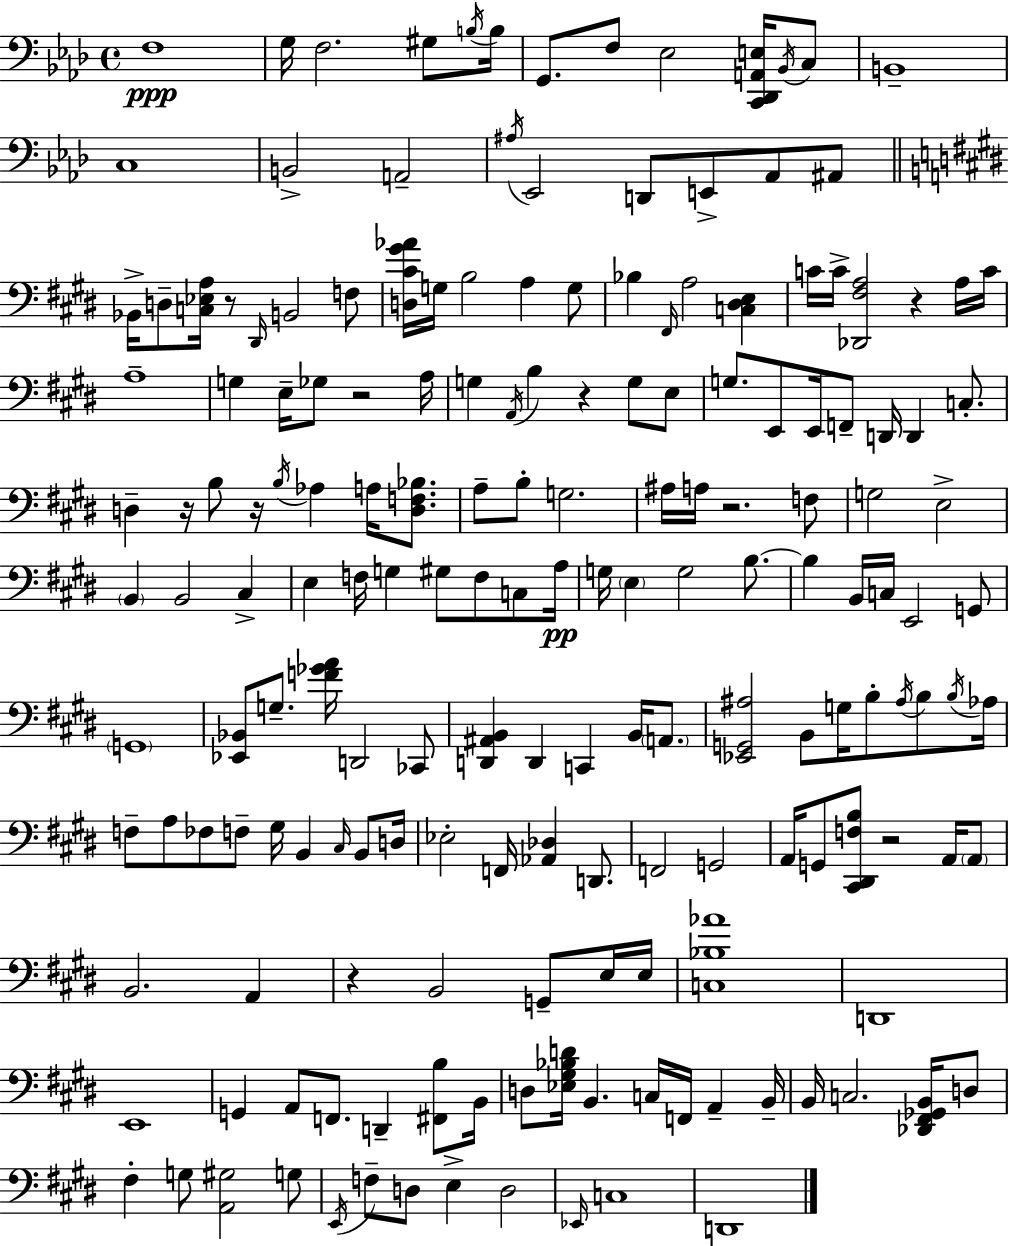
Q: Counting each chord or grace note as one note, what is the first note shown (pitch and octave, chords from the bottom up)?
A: F3